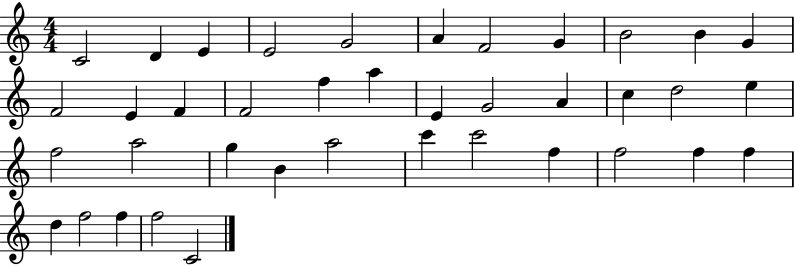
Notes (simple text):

C4/h D4/q E4/q E4/h G4/h A4/q F4/h G4/q B4/h B4/q G4/q F4/h E4/q F4/q F4/h F5/q A5/q E4/q G4/h A4/q C5/q D5/h E5/q F5/h A5/h G5/q B4/q A5/h C6/q C6/h F5/q F5/h F5/q F5/q D5/q F5/h F5/q F5/h C4/h